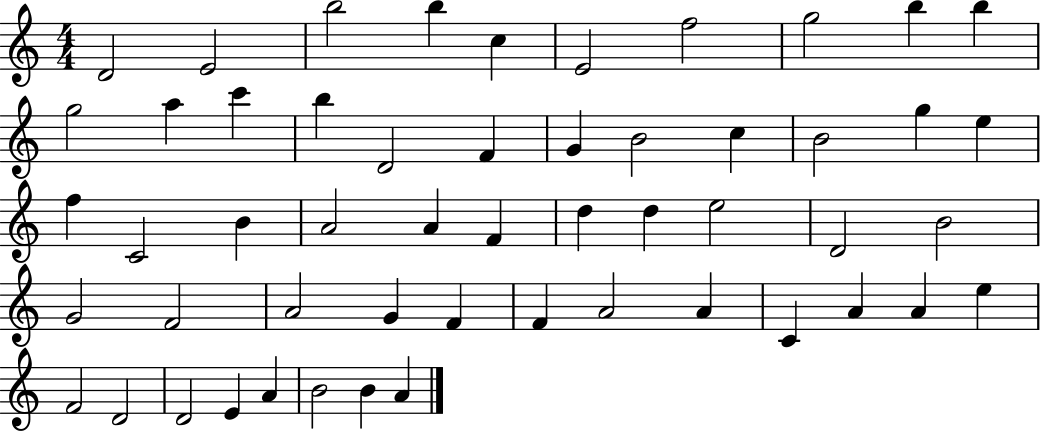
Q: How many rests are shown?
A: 0